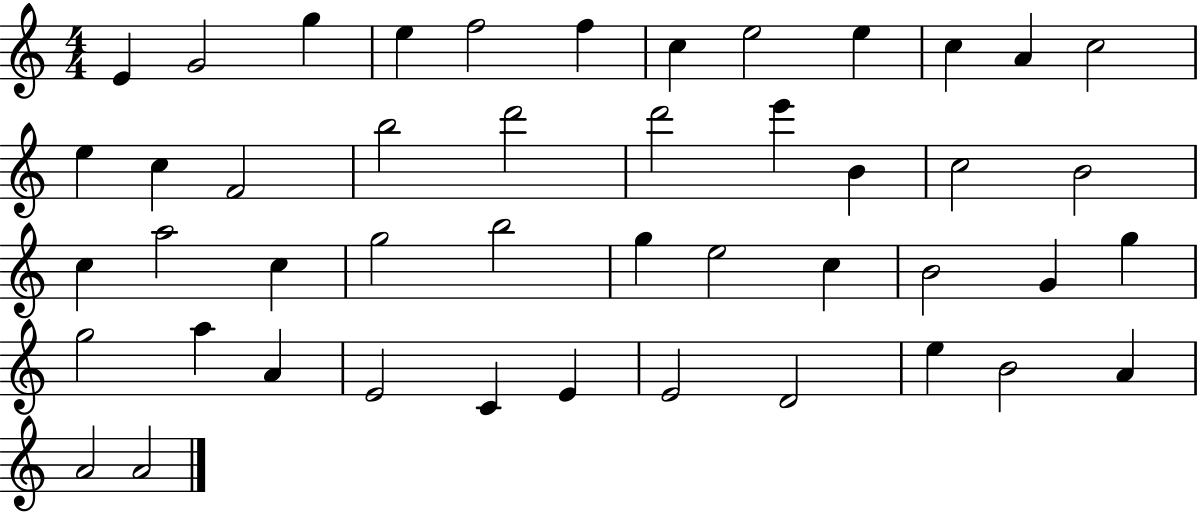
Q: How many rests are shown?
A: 0